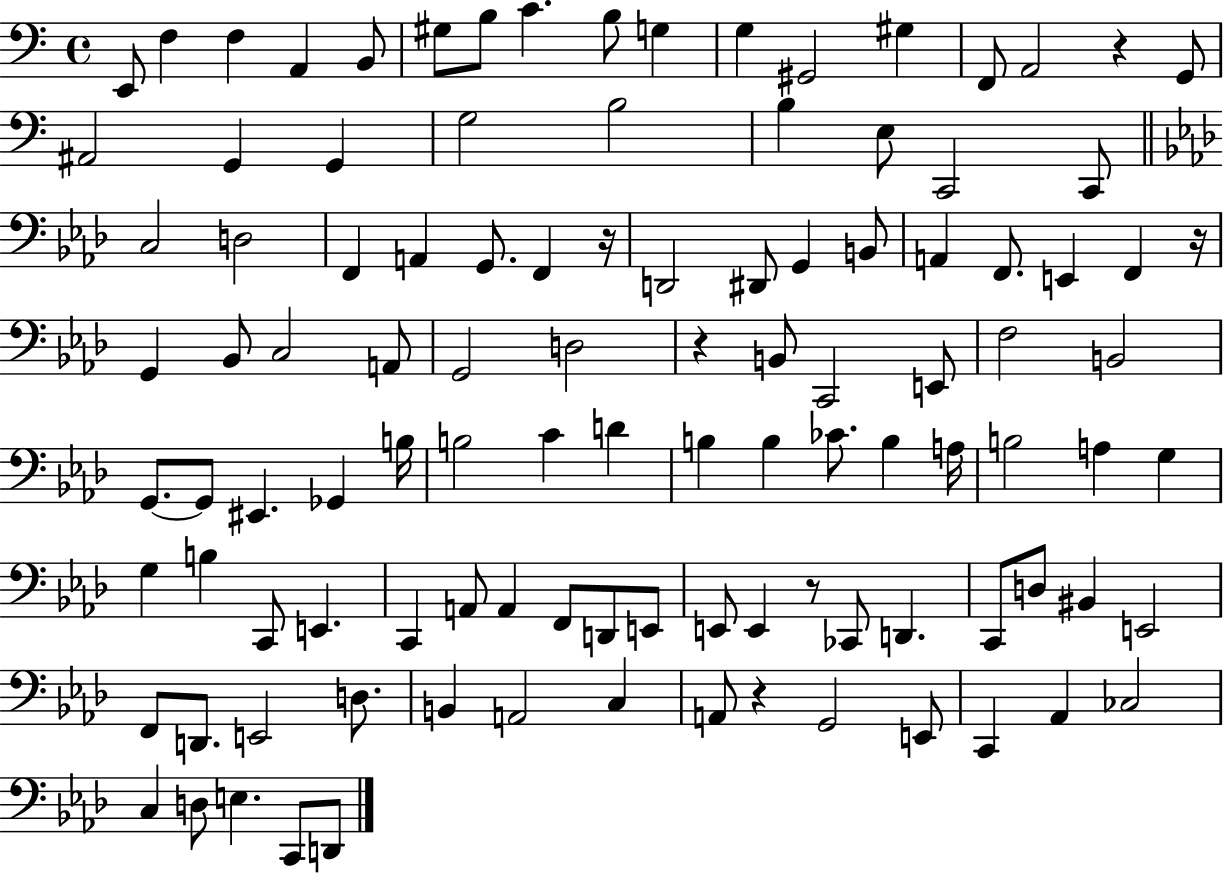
E2/e F3/q F3/q A2/q B2/e G#3/e B3/e C4/q. B3/e G3/q G3/q G#2/h G#3/q F2/e A2/h R/q G2/e A#2/h G2/q G2/q G3/h B3/h B3/q E3/e C2/h C2/e C3/h D3/h F2/q A2/q G2/e. F2/q R/s D2/h D#2/e G2/q B2/e A2/q F2/e. E2/q F2/q R/s G2/q Bb2/e C3/h A2/e G2/h D3/h R/q B2/e C2/h E2/e F3/h B2/h G2/e. G2/e E#2/q. Gb2/q B3/s B3/h C4/q D4/q B3/q B3/q Cb4/e. B3/q A3/s B3/h A3/q G3/q G3/q B3/q C2/e E2/q. C2/q A2/e A2/q F2/e D2/e E2/e E2/e E2/q R/e Cb2/e D2/q. C2/e D3/e B#2/q E2/h F2/e D2/e. E2/h D3/e. B2/q A2/h C3/q A2/e R/q G2/h E2/e C2/q Ab2/q Cb3/h C3/q D3/e E3/q. C2/e D2/e